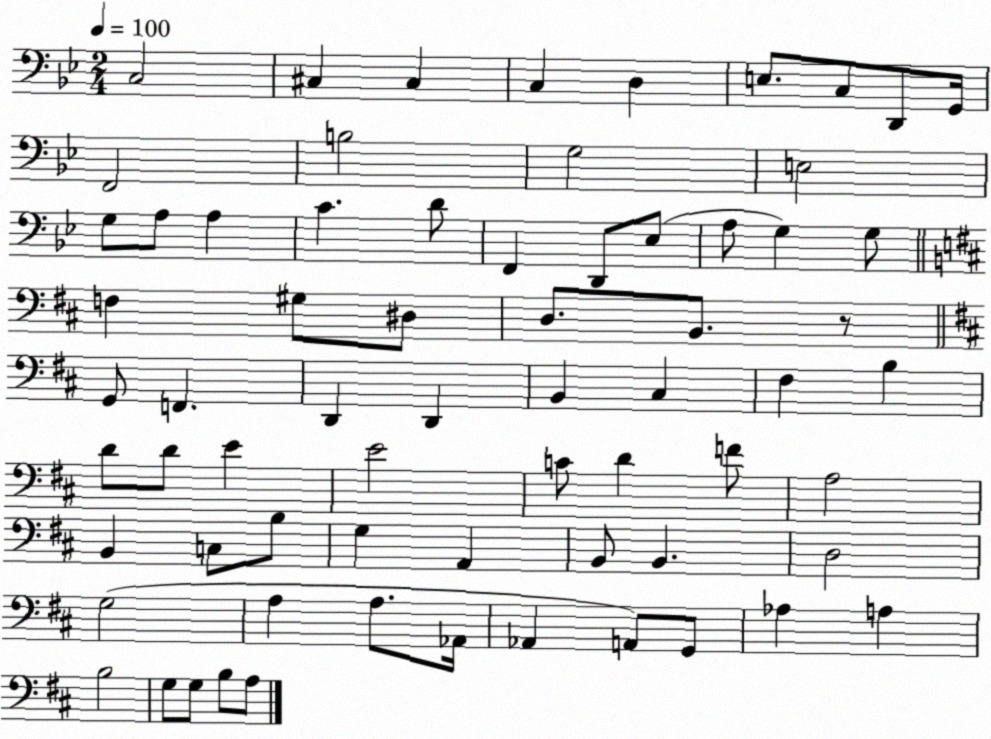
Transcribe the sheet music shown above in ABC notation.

X:1
T:
M:2/4
L:1/8
Q:1/4=100
K:Bb clef=bass
C,4 | ^C,2 ^C,2 | C,2 D,2 | =E,3/2 C, D,, G,,/2 |
F,,4 | =B,4 | G,4 | =E,4 |
G, A, A,2 | C3 D | F,,2 D,, (E, | A, G,2) G, ||
K:D clef=bass
=F,2 ^G, ^D, | D,3/2 B,,3/2 z ||
K:D clef=bass
G,, =F,,3 | D,,2 D,,2 | B,,2 C,2 | F,2 B,2 |
D D E2 | E4 | =C D2 =F | A,4 |
B,,2 =C, B, | G,2 A,,2 | B,, B,,3 | D,4 |
(G,4 | A,2 A,3/2 _A,,/2 | _A,,2 =A,,) G,, | _A,2 =A,2 |
B,4 | G, G, B, A, |]